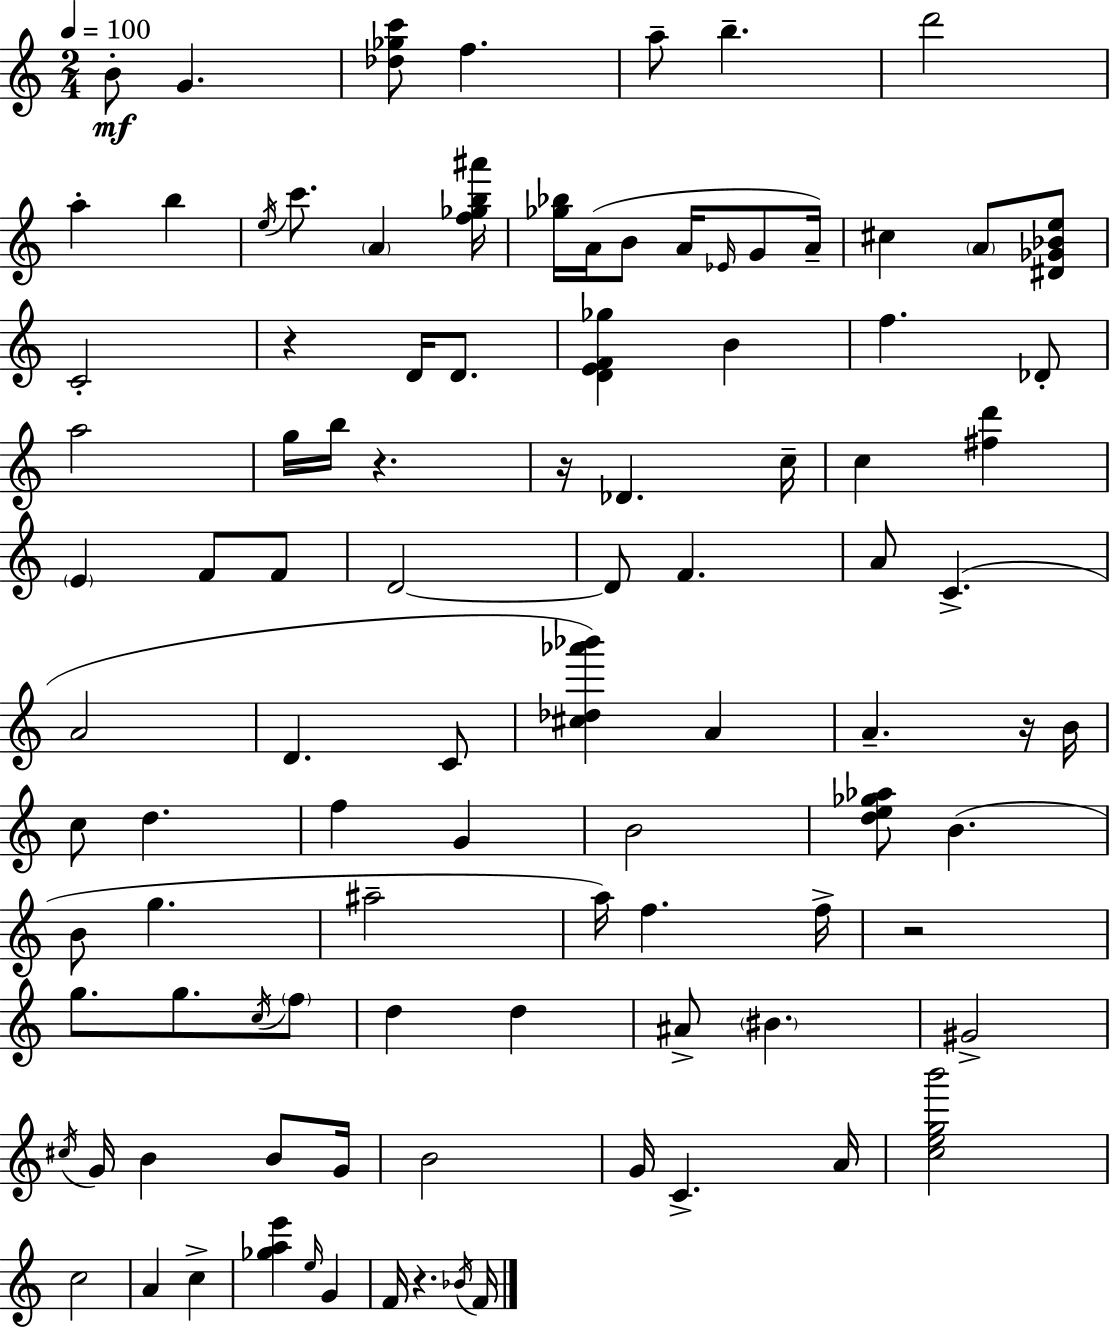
B4/e G4/q. [Db5,Gb5,C6]/e F5/q. A5/e B5/q. D6/h A5/q B5/q {E5/s} C6/e. A4/q [F5,Gb5,B5,A#6]/s [Gb5,Bb5]/s A4/s B4/e A4/s {Eb4/s} G4/e A4/s C#5/q A4/e [D#4,Gb4,Bb4,E5]/e C4/h R/q D4/s D4/e. [D4,E4,F4,Gb5]/q B4/q F5/q. Db4/e A5/h G5/s B5/s R/q. R/s Db4/q. C5/s C5/q [F#5,D6]/q E4/q F4/e F4/e D4/h D4/e F4/q. A4/e C4/q. A4/h D4/q. C4/e [C#5,Db5,Ab6,Bb6]/q A4/q A4/q. R/s B4/s C5/e D5/q. F5/q G4/q B4/h [D5,E5,Gb5,Ab5]/e B4/q. B4/e G5/q. A#5/h A5/s F5/q. F5/s R/h G5/e. G5/e. {C5/s} F5/e D5/q D5/q A#4/e B#4/q. G#4/h {C#5/s} G4/s B4/q B4/e G4/s B4/h G4/s C4/q. A4/s [C5,E5,G5,B6]/h C5/h A4/q C5/q [Gb5,A5,E6]/q {E5/s} G4/q F4/s R/q. {Bb4/s} F4/s